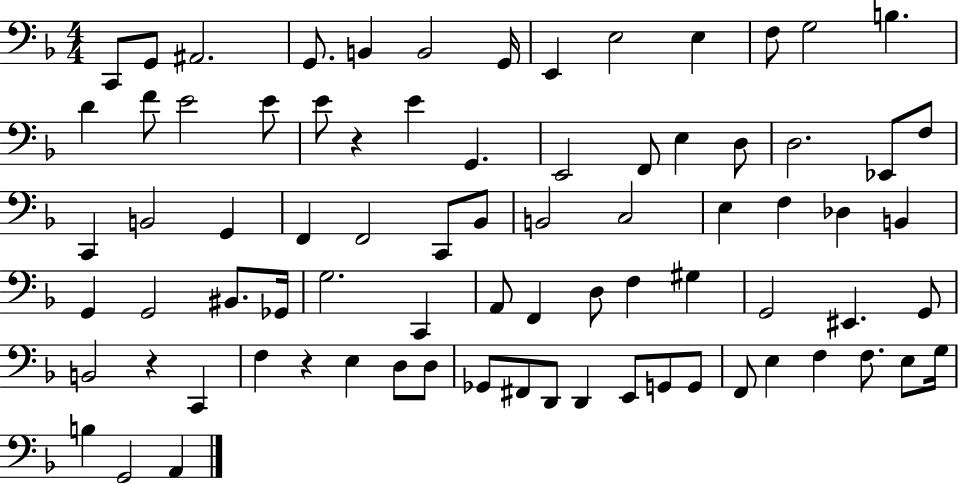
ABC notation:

X:1
T:
M:4/4
L:1/8
K:F clef=bass
C,, G,, ^A,,6 | G,,3/2 =B,,2 =B,,4 G,,/2 | E,,2 E,4 E,2 | F, G,4 =B,3 |
D2 F E4 E | E z2 E2 G,,3 | E,,4 F,, E,2 D, | D,6 _E,, F, |
C,,2 =B,,4 G,,2 | F,,2 F,,4 C,, B,, | =B,,4 C,4 | E,2 F,2 _D,2 =B,,2 |
G,,2 G,,4 ^B,,3/2 _G,,/2 | G,6 C,,2 | A,, F,,2 D, F,2 ^G,2 | G,,4 ^E,,3 G,, |
=B,,4 z2 C,,2 | F,2 z2 E,2 D, D, | _G,, ^F,, D,, D,,2 E,, =G,, =G,, | F,, E,2 F,2 F,3/2 E, G,/2 |
=B,2 G,,4 A,,2 |]